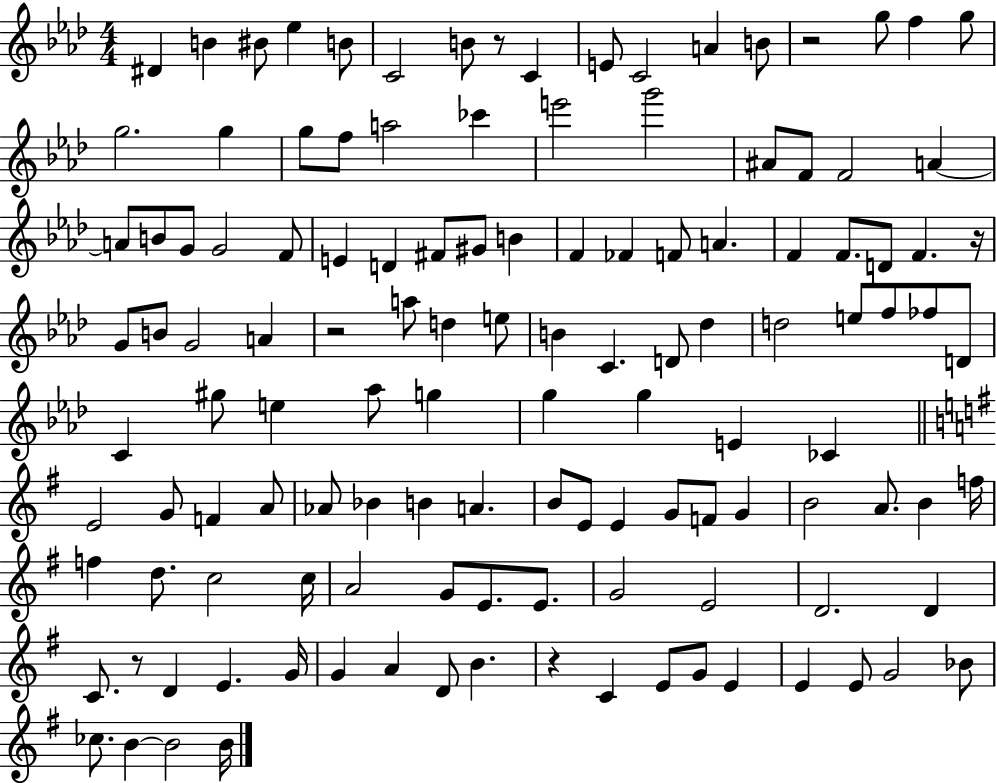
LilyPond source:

{
  \clef treble
  \numericTimeSignature
  \time 4/4
  \key aes \major
  dis'4 b'4 bis'8 ees''4 b'8 | c'2 b'8 r8 c'4 | e'8 c'2 a'4 b'8 | r2 g''8 f''4 g''8 | \break g''2. g''4 | g''8 f''8 a''2 ces'''4 | e'''2 g'''2 | ais'8 f'8 f'2 a'4~ | \break a'8 b'8 g'8 g'2 f'8 | e'4 d'4 fis'8 gis'8 b'4 | f'4 fes'4 f'8 a'4. | f'4 f'8. d'8 f'4. r16 | \break g'8 b'8 g'2 a'4 | r2 a''8 d''4 e''8 | b'4 c'4. d'8 des''4 | d''2 e''8 f''8 fes''8 d'8 | \break c'4 gis''8 e''4 aes''8 g''4 | g''4 g''4 e'4 ces'4 | \bar "||" \break \key g \major e'2 g'8 f'4 a'8 | aes'8 bes'4 b'4 a'4. | b'8 e'8 e'4 g'8 f'8 g'4 | b'2 a'8. b'4 f''16 | \break f''4 d''8. c''2 c''16 | a'2 g'8 e'8. e'8. | g'2 e'2 | d'2. d'4 | \break c'8. r8 d'4 e'4. g'16 | g'4 a'4 d'8 b'4. | r4 c'4 e'8 g'8 e'4 | e'4 e'8 g'2 bes'8 | \break ces''8. b'4~ b'2 b'16 | \bar "|."
}